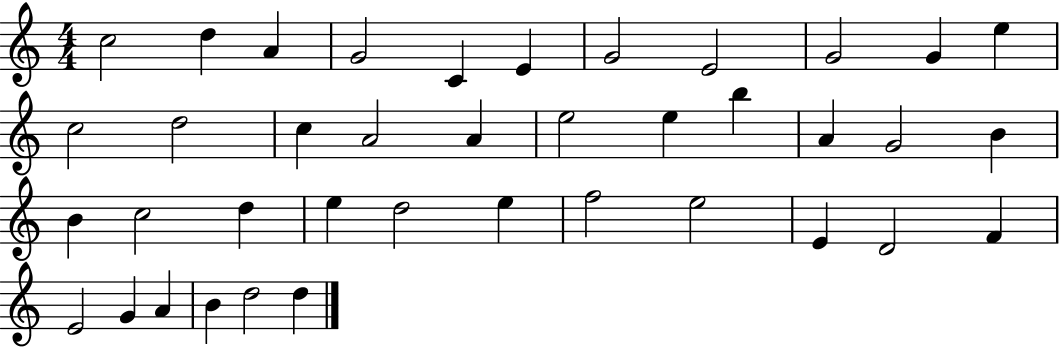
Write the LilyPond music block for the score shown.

{
  \clef treble
  \numericTimeSignature
  \time 4/4
  \key c \major
  c''2 d''4 a'4 | g'2 c'4 e'4 | g'2 e'2 | g'2 g'4 e''4 | \break c''2 d''2 | c''4 a'2 a'4 | e''2 e''4 b''4 | a'4 g'2 b'4 | \break b'4 c''2 d''4 | e''4 d''2 e''4 | f''2 e''2 | e'4 d'2 f'4 | \break e'2 g'4 a'4 | b'4 d''2 d''4 | \bar "|."
}